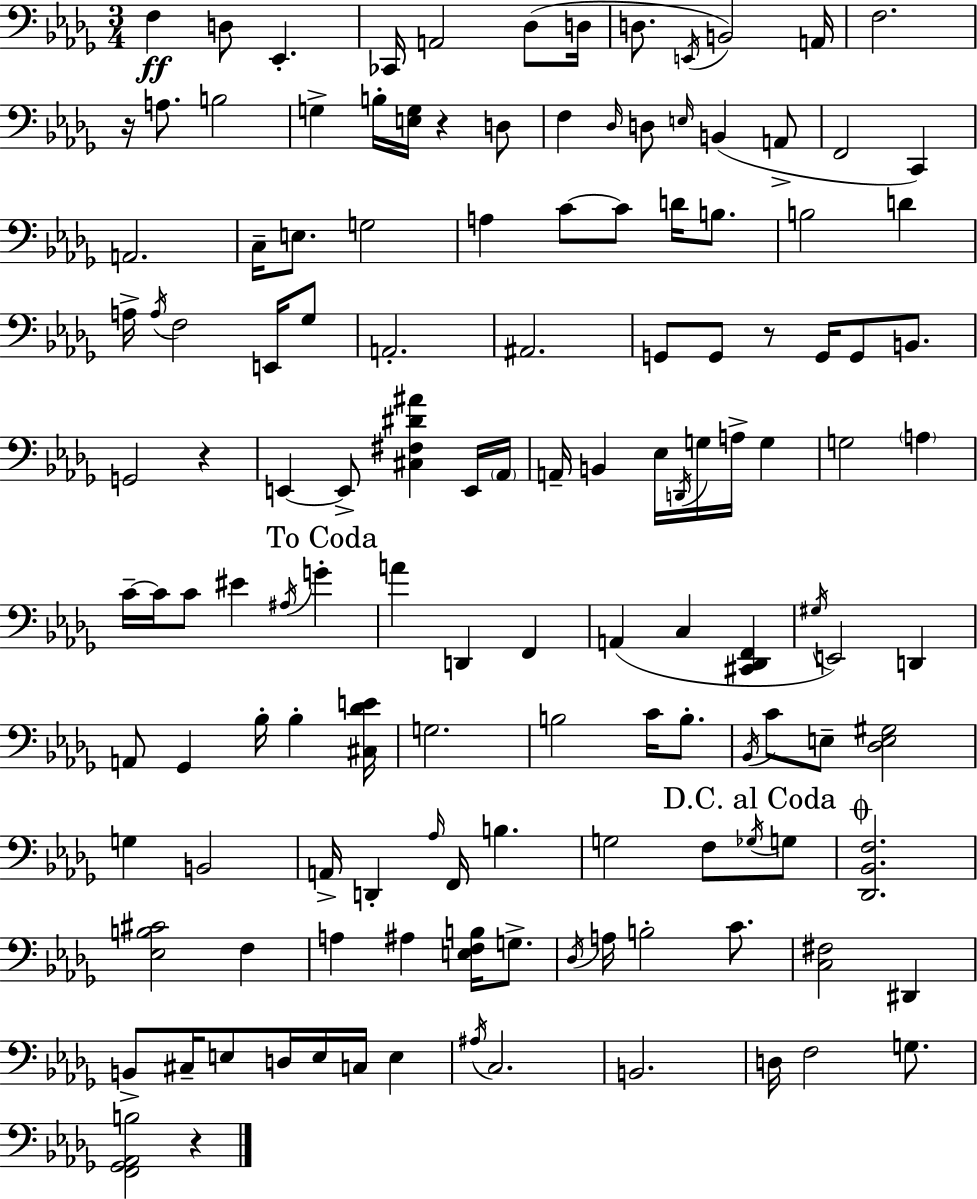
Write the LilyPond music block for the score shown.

{
  \clef bass
  \numericTimeSignature
  \time 3/4
  \key bes \minor
  f4\ff d8 ees,4.-. | ces,16 a,2 des8( d16 | d8. \acciaccatura { e,16 }) b,2 a,16 | f2. | \break r16 a8. b2 | g4-> b16-. <e g>16 r4 d8 | f4 \grace { des16 } d8 \grace { e16 }( b,4 a,8-> | f,2 c,4) | \break a,2. | c16-- e8. g2 | a4 c'8~ c'8 d'16 b8. | b2 d'4 | \break a16-> \acciaccatura { a16 } f2 e,16 ges8 | a,2.-. | ais,2. | g,8 g,8 r8 g,16 g,8 b,8. | \break g,2 r4 | e,4~ e,8-> <cis fis dis' ais'>4 e,16 \parenthesize aes,16 | a,16-- b,4 ees16 \acciaccatura { d,16 } g16 a16-> g4 | g2 \parenthesize a4 | \break c'16--~ c'16 c'8 eis'4 \acciaccatura { ais16 } g'4-. | \once \override Score.RehearsalMark.break-visibility = #begin-of-line-invisible \once \override Score.RehearsalMark.self-alignment-X = #RIGHT \mark "To Coda" a'4 d,4 f,4 | a,4( c4 <cis, des, f,>4 | \acciaccatura { gis16 } e,2) d,4 | \break a,8 ges,4 bes16-. bes4-. <cis des' e'>16 | g2. | b2 c'16 b8.-. | \acciaccatura { bes,16 } c'8 e8-- <des e gis>2 | \break g4 b,2 | a,16-> d,4-. \grace { aes16 } f,16 b4. | g2 f8 \acciaccatura { ges16 } g8 | \once \override Score.RehearsalMark.break-visibility = #begin-of-line-invisible \once \override Score.RehearsalMark.self-alignment-X = #RIGHT \mark "D.C. al Coda" <>^\markup { \musicglyph "scripts.coda" } <des, bes, f>2. | \break <ees b cis'>2 f4 | a4 ais4 <e f b>16 g8.-> | \acciaccatura { des16 } a16 b2-. c'8. | <c fis>2 dis,4 | \break b,8-> cis16-- e8 d16 e16 c16 e4 | \acciaccatura { ais16 } c2. | b,2. | d16 f2 g8. | \break <f, ges, aes, b>2 r4 | \bar "|."
}